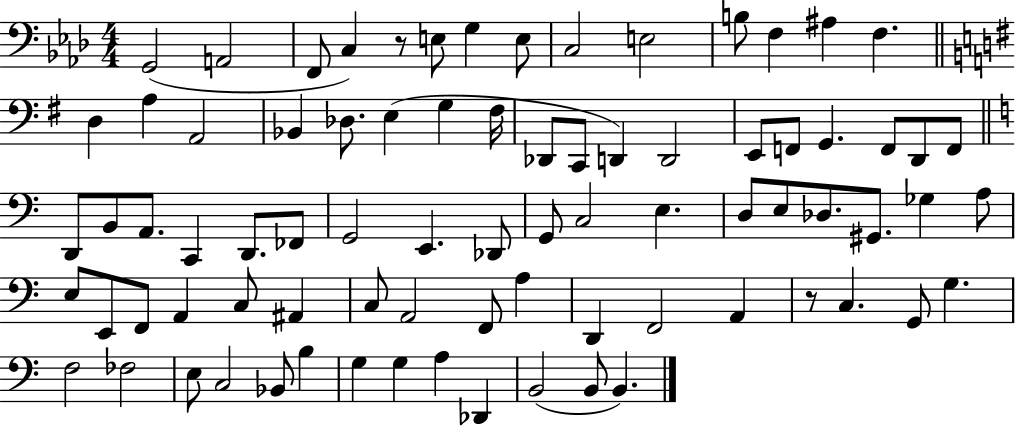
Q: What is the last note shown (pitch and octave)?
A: B2